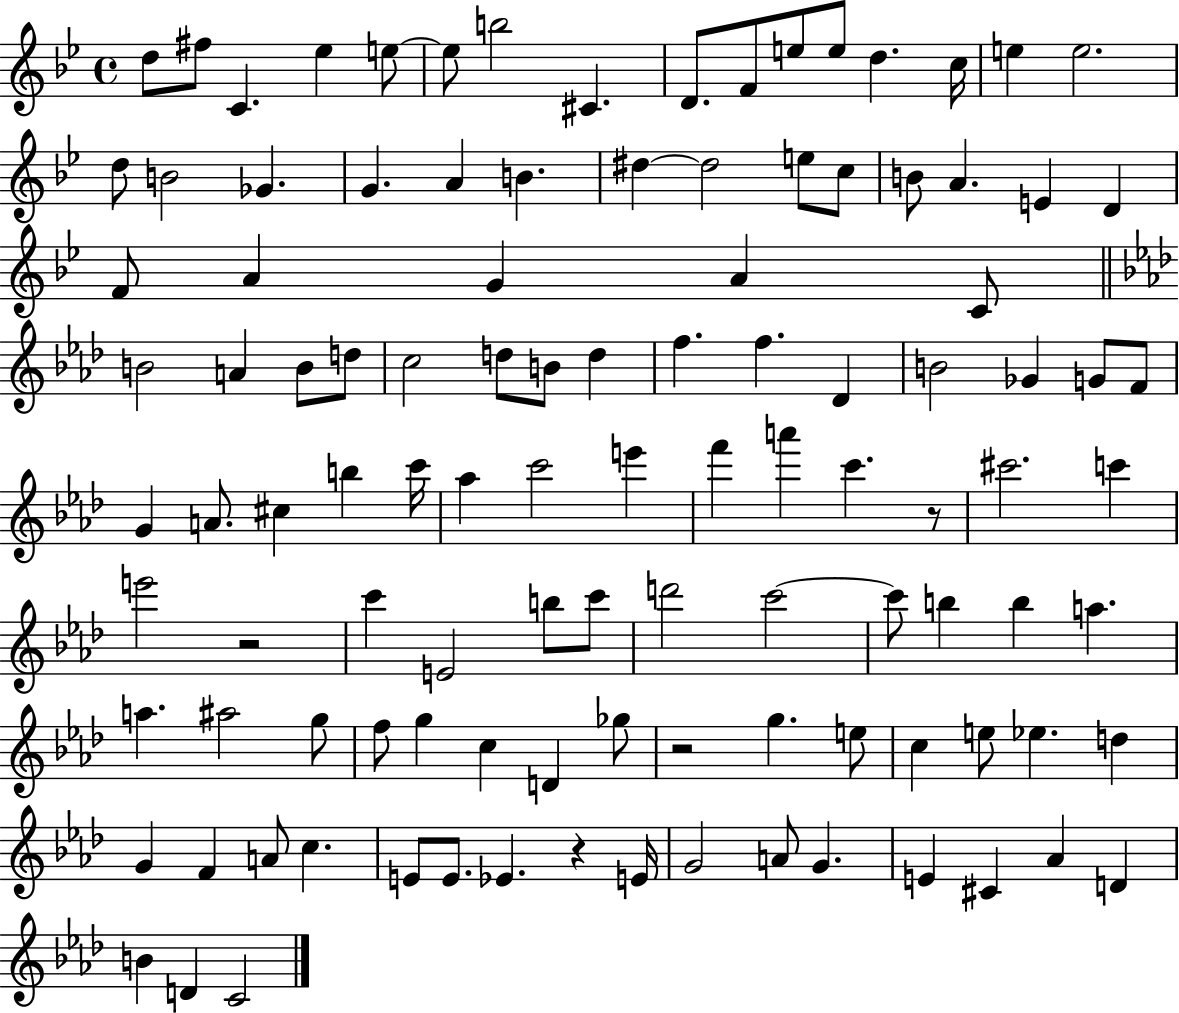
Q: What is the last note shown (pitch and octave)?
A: C4